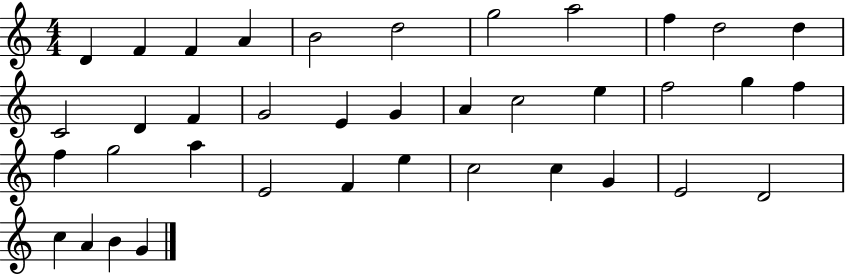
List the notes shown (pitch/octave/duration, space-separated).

D4/q F4/q F4/q A4/q B4/h D5/h G5/h A5/h F5/q D5/h D5/q C4/h D4/q F4/q G4/h E4/q G4/q A4/q C5/h E5/q F5/h G5/q F5/q F5/q G5/h A5/q E4/h F4/q E5/q C5/h C5/q G4/q E4/h D4/h C5/q A4/q B4/q G4/q